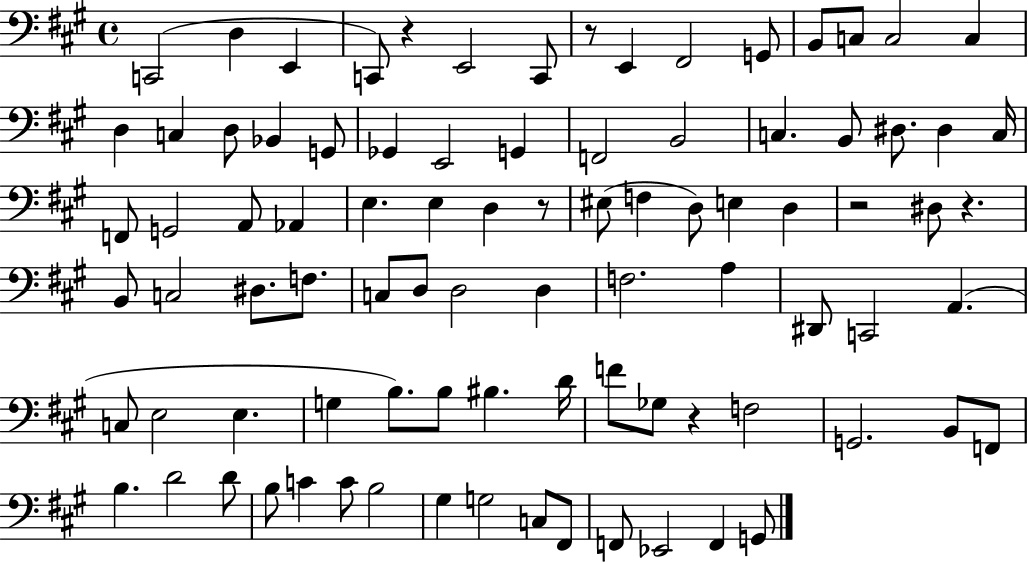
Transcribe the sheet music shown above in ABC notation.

X:1
T:
M:C
L:1/8
K:A clef=bass
(=C,,4 D,2 E,,2 | =C,,) z2 E,,4 =C,, | z E,,2 F,,4 =G,, | B,, =C, =C,4 =C,2 |
D,2 =C,2 D, _B,,2 =G,, | _G,,2 E,,4 =G,,2 | =F,,4 B,,4 | =C,3 B,, ^D,3/2 ^D,2 =C,/2 |
=F,, =G,,4 A,, _A,,2 | E,3 E,2 D,2 z | (^E, =F,2 D,) =E,2 D,2 | z4 ^D, z3 |
B,, =C,4 ^D,3/2 =F,3/2 | =C, D, D,4 D,2 | =F,6 A,2 | ^D,, =C,,4 (A,,3 |
=C, E,4 E,3 | =G,2 B,3/2) B, ^B,3 D/2 | =F _G, z2 =F,4 | =G,,6 B,, =F,, |
B,3 D4 D | B, =C2 =C B,4 | G,2 =G,4 =C, F,, | =F,, _E,,4 =F,,2 =G,, |]